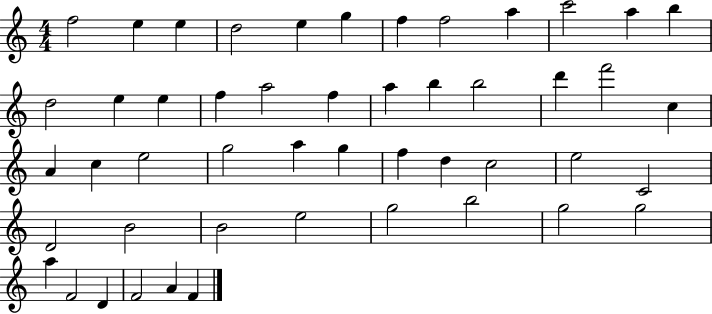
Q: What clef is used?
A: treble